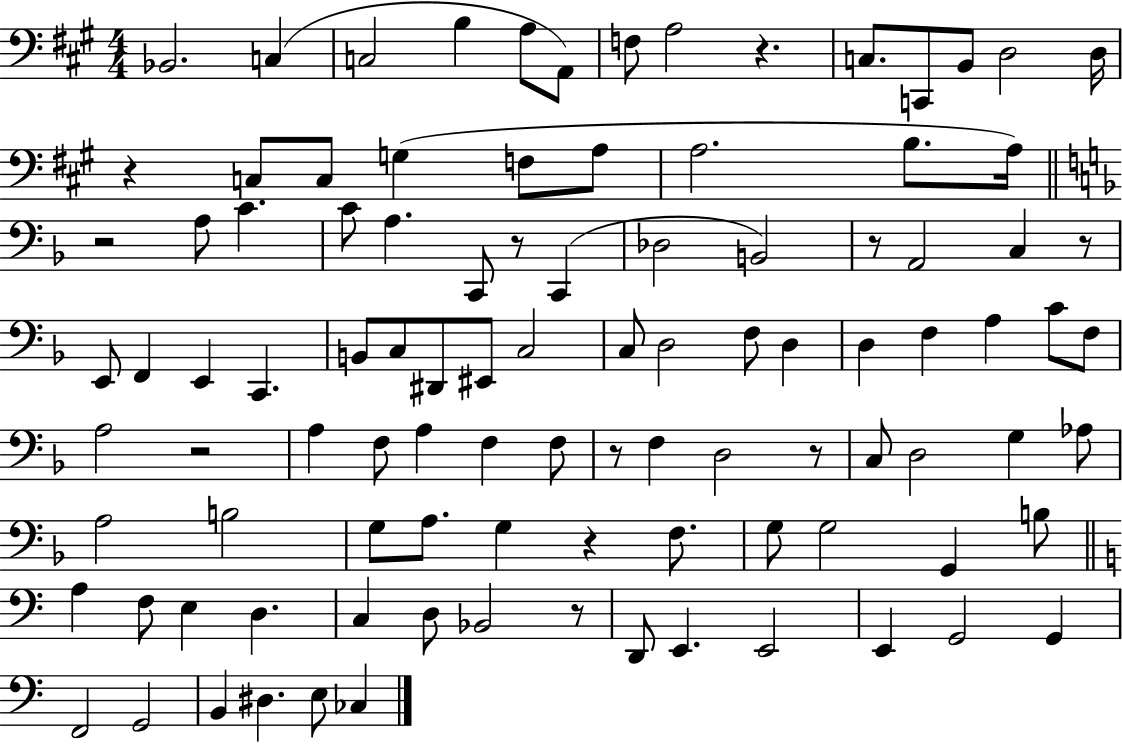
Bb2/h. C3/q C3/h B3/q A3/e A2/e F3/e A3/h R/q. C3/e. C2/e B2/e D3/h D3/s R/q C3/e C3/e G3/q F3/e A3/e A3/h. B3/e. A3/s R/h A3/e C4/q. C4/e A3/q. C2/e R/e C2/q Db3/h B2/h R/e A2/h C3/q R/e E2/e F2/q E2/q C2/q. B2/e C3/e D#2/e E#2/e C3/h C3/e D3/h F3/e D3/q D3/q F3/q A3/q C4/e F3/e A3/h R/h A3/q F3/e A3/q F3/q F3/e R/e F3/q D3/h R/e C3/e D3/h G3/q Ab3/e A3/h B3/h G3/e A3/e. G3/q R/q F3/e. G3/e G3/h G2/q B3/e A3/q F3/e E3/q D3/q. C3/q D3/e Bb2/h R/e D2/e E2/q. E2/h E2/q G2/h G2/q F2/h G2/h B2/q D#3/q. E3/e Cb3/q